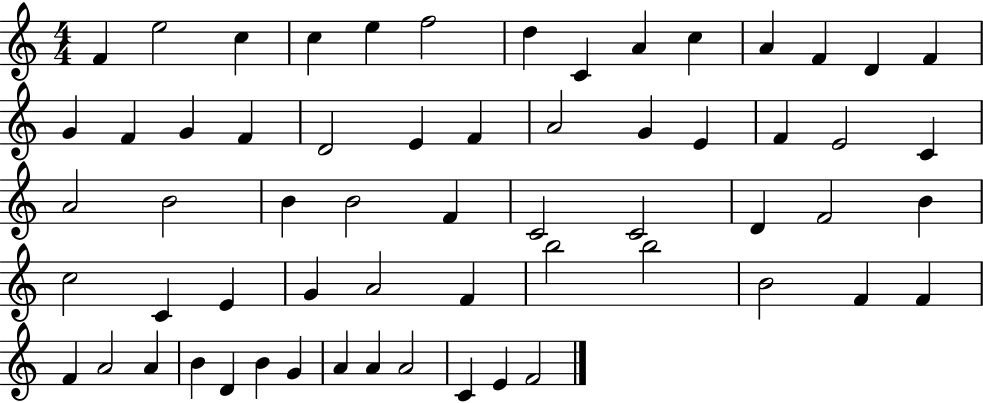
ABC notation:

X:1
T:
M:4/4
L:1/8
K:C
F2 e4 c2 | c2 e2 f4 | d2 C2 A2 c2 | A2 F2 D2 F2 |
G2 F2 G2 F2 | D4 E2 F2 | A4 G2 E2 | F2 E4 C2 |
A4 B4 | B2 B4 F2 | C4 C4 | D2 F4 B2 |
c4 C2 E2 | G2 A4 F2 | b4 b4 | B4 F2 F2 |
F2 A4 A2 | B2 D2 B2 G2 | A2 A2 A4 | C2 E2 F4 |]